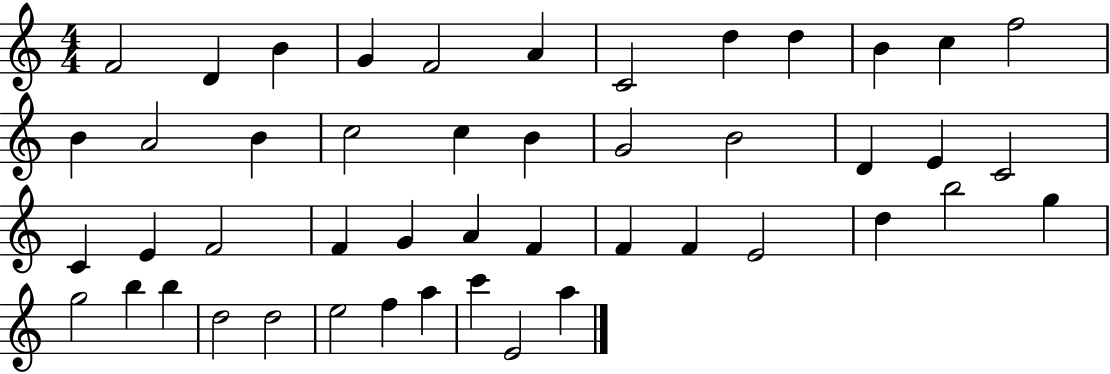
X:1
T:
M:4/4
L:1/8
K:C
F4 D2 B2 | G2 F4 A2 | C4 d2 d2 | B2 c2 f4 |
B2 A4 B2 | c4 c2 B2 | G4 B4 | D2 E2 C4 |
C2 E2 F4 | F2 G2 A2 F2 | F2 F2 E4 | d2 b4 g2 |
g4 b2 b2 | d4 d4 | e4 f2 a2 | c'2 E4 a2 |]